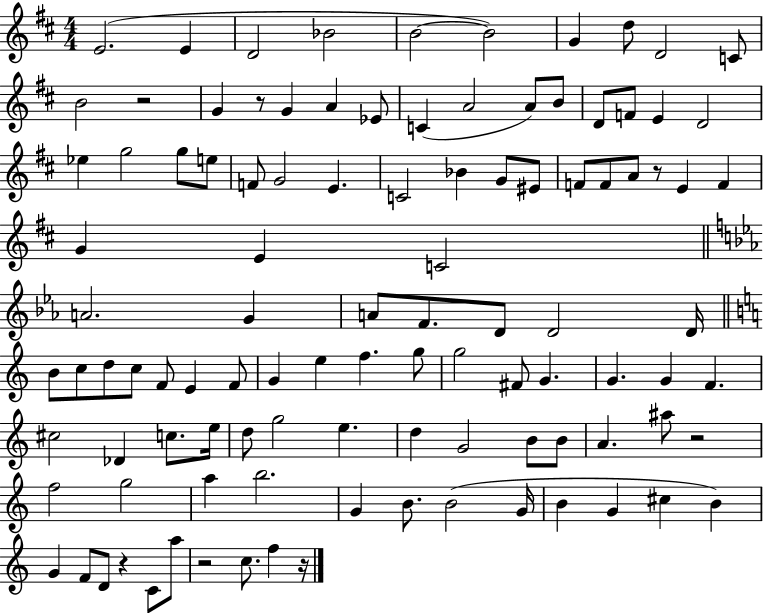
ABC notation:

X:1
T:
M:4/4
L:1/8
K:D
(E6 E2 | D4 _B4 | B4- B4) | G2 d D4 =C |
B4 z4 | G2 z G2 A2 _E | (=C2 A4 A) B | D =F E2 D4 |
_e2 g4 g =e | =F G4 E3 | =C4 _B2 G ^E | =F =F A z E2 =F2 |
G2 E2 =C4 ||
K:Eb
=A6 G2 | =A F3/2 D D4 D/2 ||
K:Am
B c d c F E2 F | G2 e2 f3 g | g4 ^F G3 | G3 G2 F3 |
^c4 _D2 =c3/2 e/2 | d g4 e3 | d2 G4 B B | A3 ^a z4 |
f4 g4 | a2 b6 | G2 B3/2 (B4 G/2 | B2 G2 ^c2 B2) |
G2 F D z2 C a | z4 c3/2 f2 z/2 |]